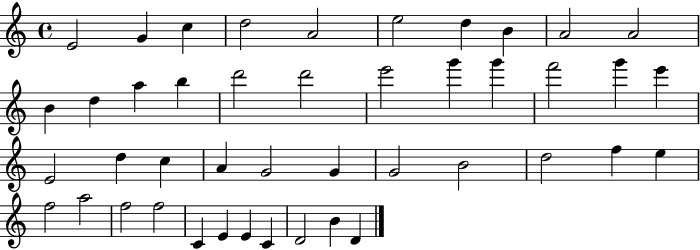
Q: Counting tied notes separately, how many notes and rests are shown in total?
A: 44